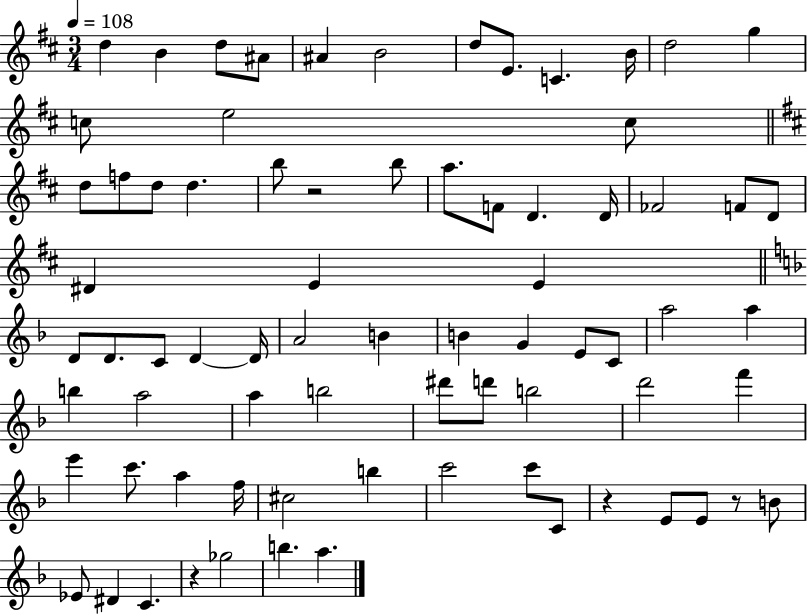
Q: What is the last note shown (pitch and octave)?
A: A5